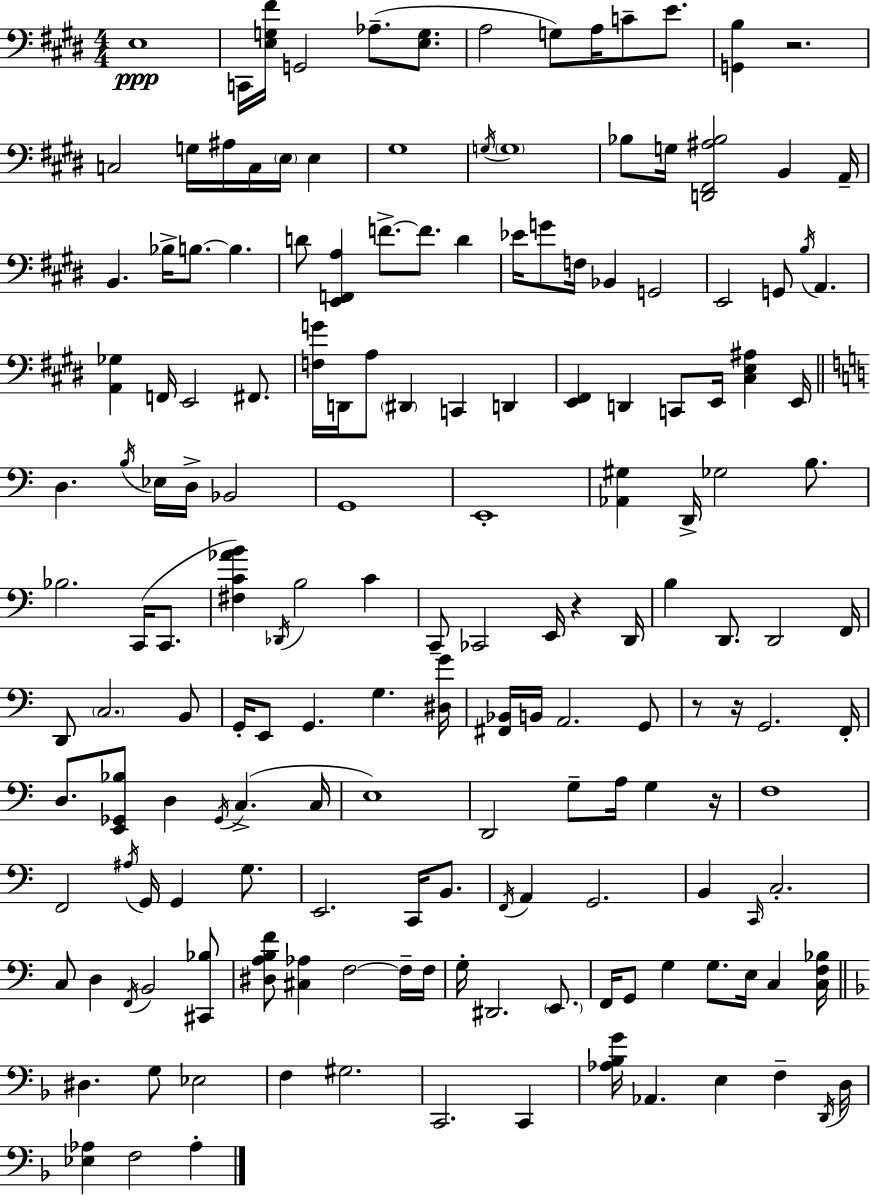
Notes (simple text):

E3/w C2/s [E3,G3,F#4]/s G2/h Ab3/e. [E3,G3]/e. A3/h G3/e A3/s C4/e E4/e. [G2,B3]/q R/h. C3/h G3/s A#3/s C3/s E3/s E3/q G#3/w {G3/s} G3/w Bb3/e G3/s [D2,F#2,A#3,Bb3]/h B2/q A2/s B2/q. Bb3/s B3/e. B3/q. D4/e [E2,F2,A3]/q F4/e. F4/e. D4/q Eb4/s G4/e F3/s Bb2/q G2/h E2/h G2/e {B3/s} A2/q. [A2,Gb3]/q F2/s E2/h F#2/e. [F3,G4]/s D2/s A3/e D#2/q C2/q D2/q [E2,F#2]/q D2/q C2/e E2/s [C#3,E3,A#3]/q E2/s D3/q. {B3/s} Eb3/s D3/s Bb2/h G2/w E2/w [Ab2,G#3]/q D2/s Gb3/h B3/e. Bb3/h. C2/s C2/e. [F#3,C4,Ab4,B4]/q {Db2/s} B3/h C4/q C2/e Cb2/h E2/s R/q D2/s B3/q D2/e. D2/h F2/s D2/e C3/h. B2/e G2/s E2/e G2/q. G3/q. [D#3,G4]/s [F#2,Bb2]/s B2/s A2/h. G2/e R/e R/s G2/h. F2/s D3/e. [E2,Gb2,Bb3]/e D3/q {Gb2/s} C3/q. C3/s E3/w D2/h G3/e A3/s G3/q R/s F3/w F2/h {A#3/s} G2/s G2/q G3/e. E2/h. C2/s B2/e. {F2/s} A2/q G2/h. B2/q {C2/s} C3/h. C3/e D3/q {F2/s} B2/h [C#2,Bb3]/e [D#3,A3,B3,F4]/e [C#3,Ab3]/q F3/h F3/s F3/s G3/s D#2/h. E2/e. F2/s G2/e G3/q G3/e. E3/s C3/q [C3,F3,Bb3]/s D#3/q. G3/e Eb3/h F3/q G#3/h. C2/h. C2/q [Ab3,Bb3,G4]/s Ab2/q. E3/q F3/q {D2/s} D3/s [Eb3,Ab3]/q F3/h Ab3/q